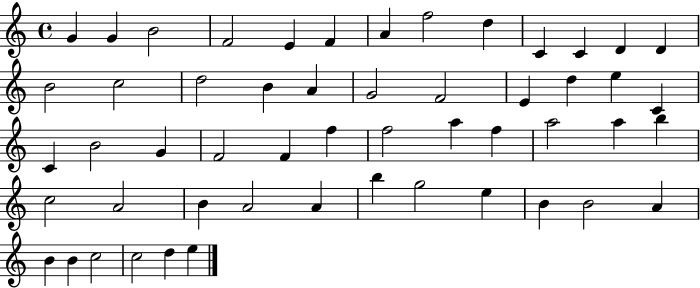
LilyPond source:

{
  \clef treble
  \time 4/4
  \defaultTimeSignature
  \key c \major
  g'4 g'4 b'2 | f'2 e'4 f'4 | a'4 f''2 d''4 | c'4 c'4 d'4 d'4 | \break b'2 c''2 | d''2 b'4 a'4 | g'2 f'2 | e'4 d''4 e''4 c'4 | \break c'4 b'2 g'4 | f'2 f'4 f''4 | f''2 a''4 f''4 | a''2 a''4 b''4 | \break c''2 a'2 | b'4 a'2 a'4 | b''4 g''2 e''4 | b'4 b'2 a'4 | \break b'4 b'4 c''2 | c''2 d''4 e''4 | \bar "|."
}